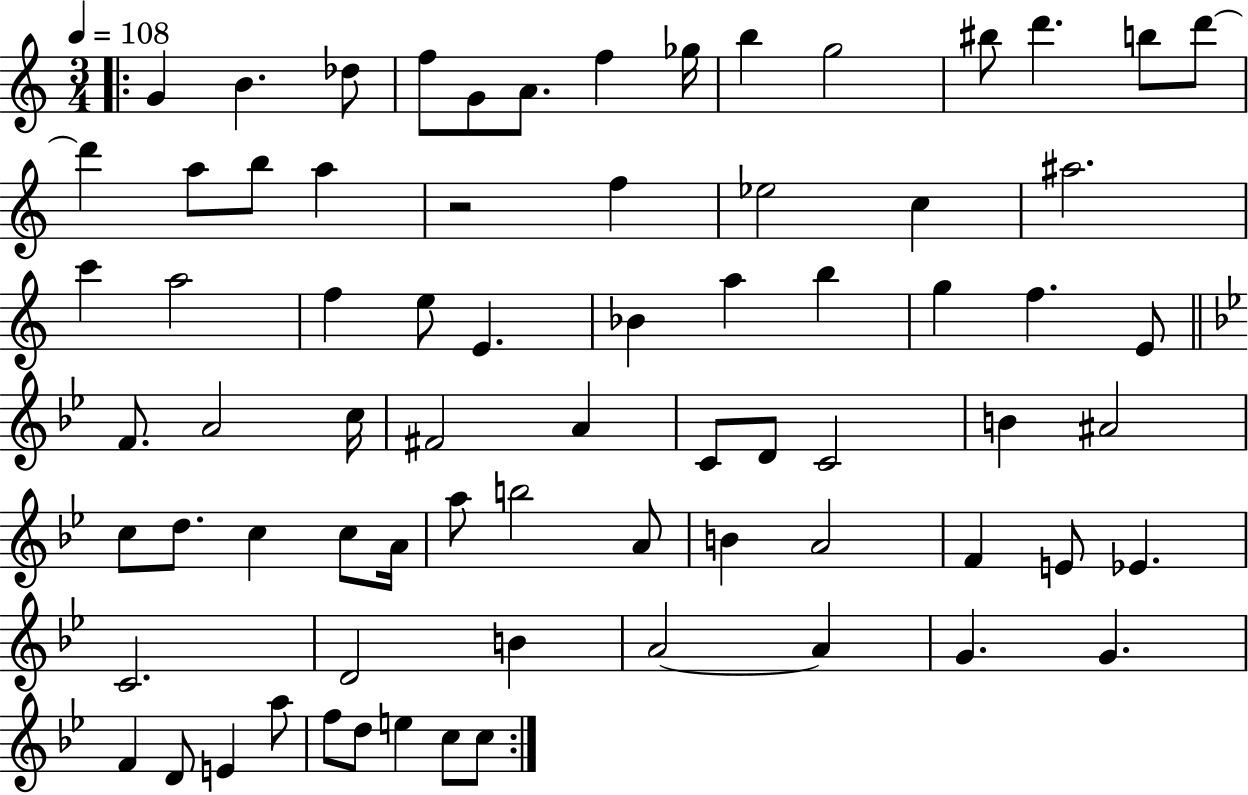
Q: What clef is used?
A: treble